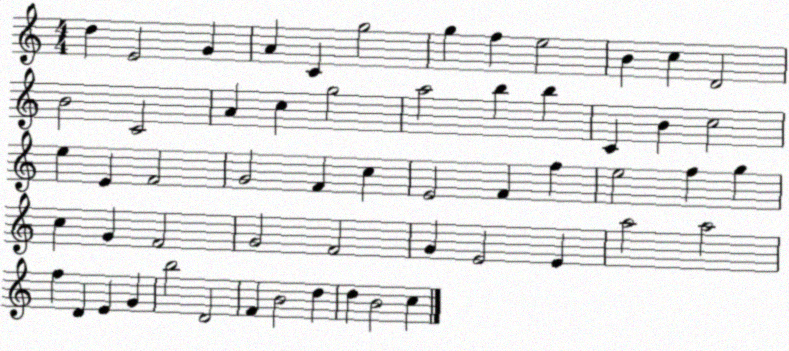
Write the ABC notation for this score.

X:1
T:
M:4/4
L:1/8
K:C
d2 E4 G2 | A2 C2 g4 | g2 f2 e4 | B2 c2 D4 |
B4 C4 | A2 c2 g4 | a4 b2 b2 | C2 B2 c4 |
e2 E2 F4 | G4 F2 c2 | E4 F2 f2 | e4 f2 g2 |
c2 G2 F4 | G4 F4 | G2 E4 E2 | a4 a4 |
f2 D2 E2 G2 | b4 D4 | F2 B4 d2 | d2 B4 c2 |]